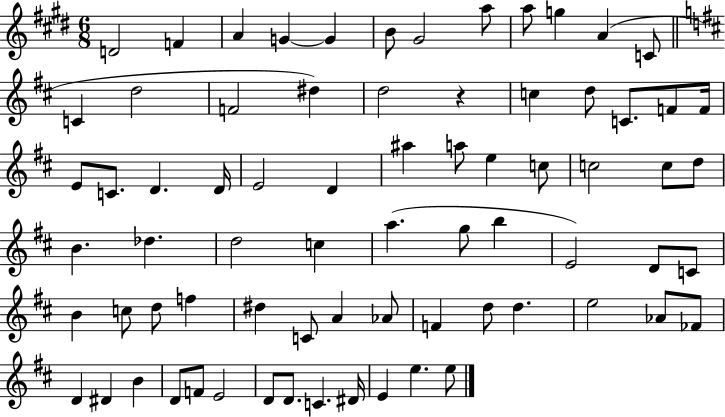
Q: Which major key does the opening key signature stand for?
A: E major